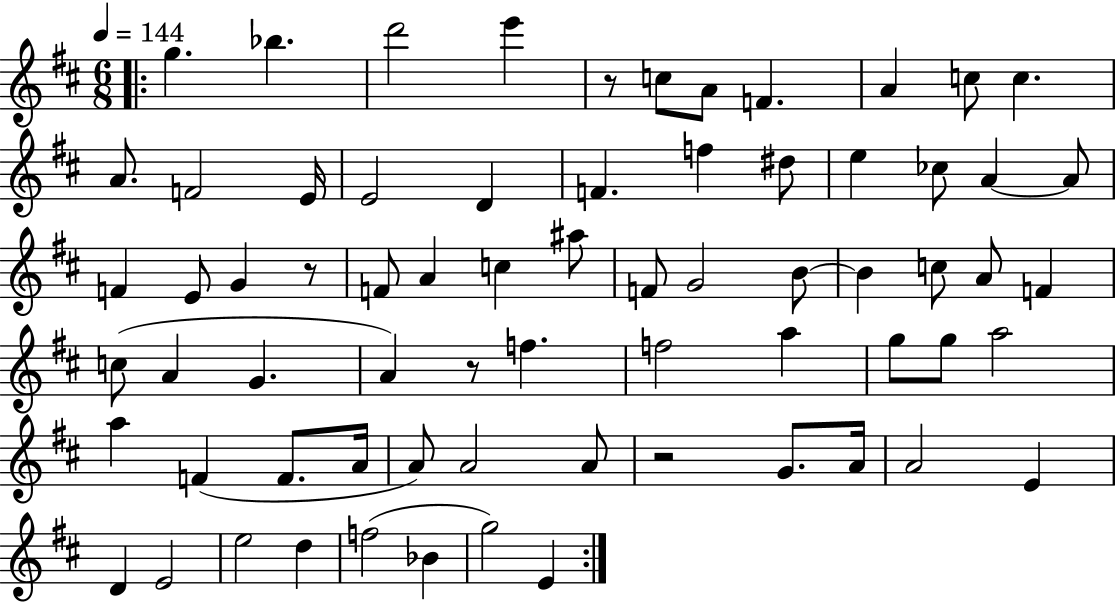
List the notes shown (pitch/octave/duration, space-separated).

G5/q. Bb5/q. D6/h E6/q R/e C5/e A4/e F4/q. A4/q C5/e C5/q. A4/e. F4/h E4/s E4/h D4/q F4/q. F5/q D#5/e E5/q Cb5/e A4/q A4/e F4/q E4/e G4/q R/e F4/e A4/q C5/q A#5/e F4/e G4/h B4/e B4/q C5/e A4/e F4/q C5/e A4/q G4/q. A4/q R/e F5/q. F5/h A5/q G5/e G5/e A5/h A5/q F4/q F4/e. A4/s A4/e A4/h A4/e R/h G4/e. A4/s A4/h E4/q D4/q E4/h E5/h D5/q F5/h Bb4/q G5/h E4/q